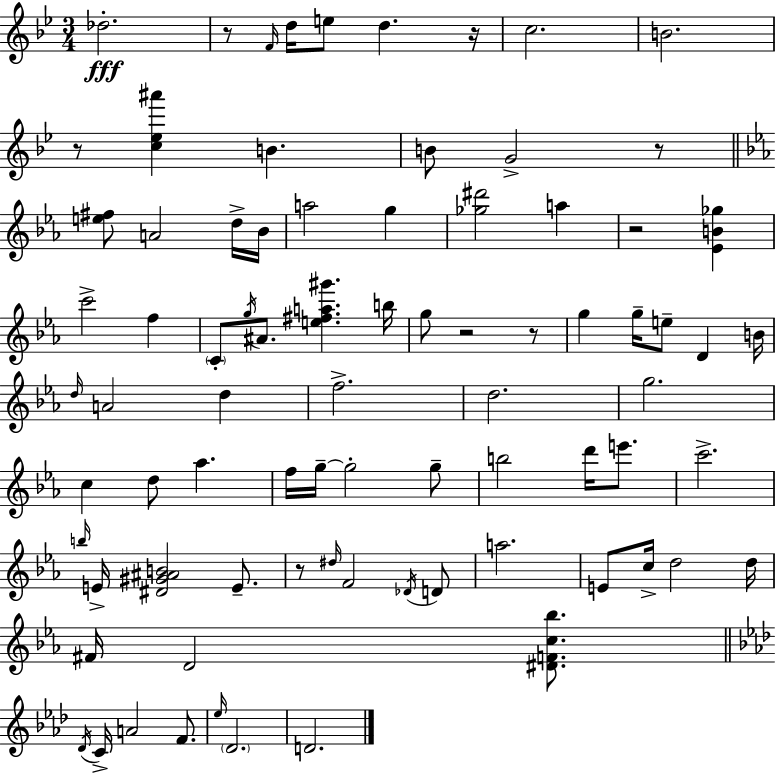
{
  \clef treble
  \numericTimeSignature
  \time 3/4
  \key g \minor
  des''2.-.\fff | r8 \grace { f'16 } d''16 e''8 d''4. r16 | c''2. | b'2. | \break r8 <c'' ees'' ais'''>4 b'4. | b'8 g'2-> r8 | \bar "||" \break \key c \minor <e'' fis''>8 a'2 d''16-> bes'16 | a''2 g''4 | <ges'' dis'''>2 a''4 | r2 <ees' b' ges''>4 | \break c'''2-> f''4 | \parenthesize c'8-. \acciaccatura { g''16 } ais'8. <e'' fis'' a'' gis'''>4. b''16 | g''8 r2 r8 | g''4 g''16-- e''8-- d'4 b'16 | \break \grace { d''16 } a'2 d''4 | f''2.-> | d''2. | g''2. | \break c''4 d''8 aes''4. | f''16 g''16--~ g''2-. g''8-- | b''2 d'''16 e'''8. | c'''2.-> | \break \grace { b''16 } e'16-> <dis' gis' ais' b'>2 e'8.-- | r8 \grace { dis''16 } f'2 \acciaccatura { des'16 } d'8 | a''2. | e'8 c''16-> d''2 d''16 | \break fis'16 d'2 <dis' f' c'' bes''>8. | \bar "||" \break \key f \minor \acciaccatura { des'16 } c'16-> a'2 f'8. | \grace { ees''16 } \parenthesize des'2. | d'2. | \bar "|."
}